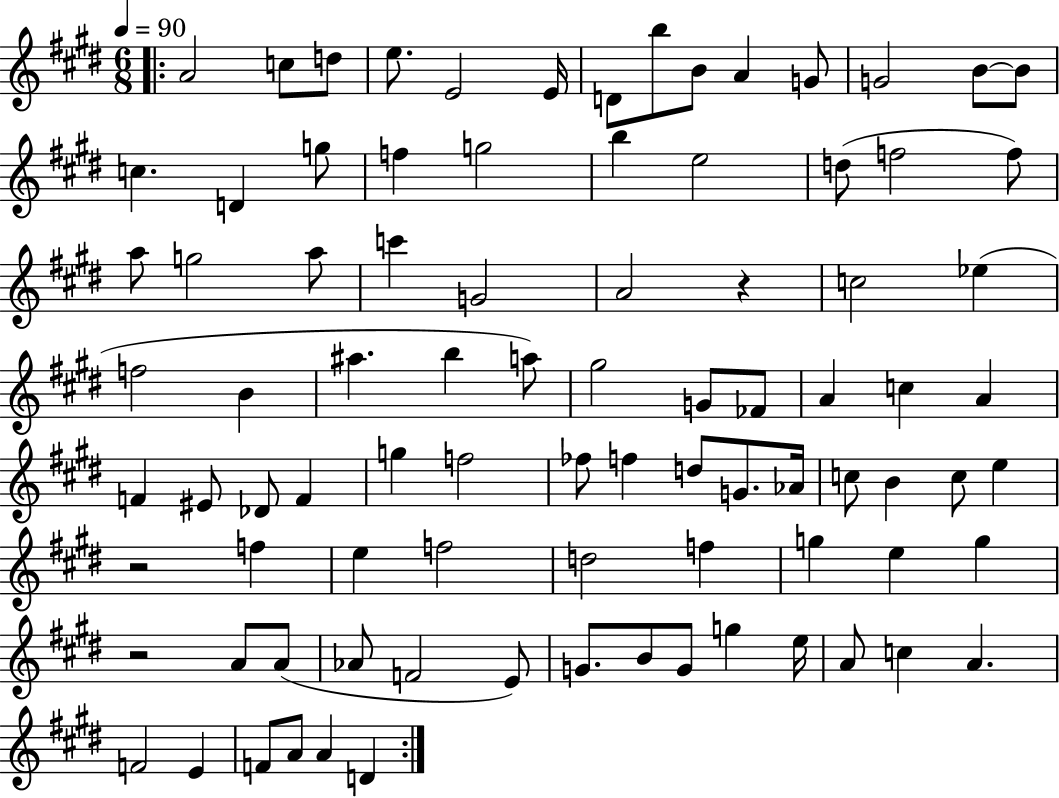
A4/h C5/e D5/e E5/e. E4/h E4/s D4/e B5/e B4/e A4/q G4/e G4/h B4/e B4/e C5/q. D4/q G5/e F5/q G5/h B5/q E5/h D5/e F5/h F5/e A5/e G5/h A5/e C6/q G4/h A4/h R/q C5/h Eb5/q F5/h B4/q A#5/q. B5/q A5/e G#5/h G4/e Fb4/e A4/q C5/q A4/q F4/q E#4/e Db4/e F4/q G5/q F5/h Fb5/e F5/q D5/e G4/e. Ab4/s C5/e B4/q C5/e E5/q R/h F5/q E5/q F5/h D5/h F5/q G5/q E5/q G5/q R/h A4/e A4/e Ab4/e F4/h E4/e G4/e. B4/e G4/e G5/q E5/s A4/e C5/q A4/q. F4/h E4/q F4/e A4/e A4/q D4/q